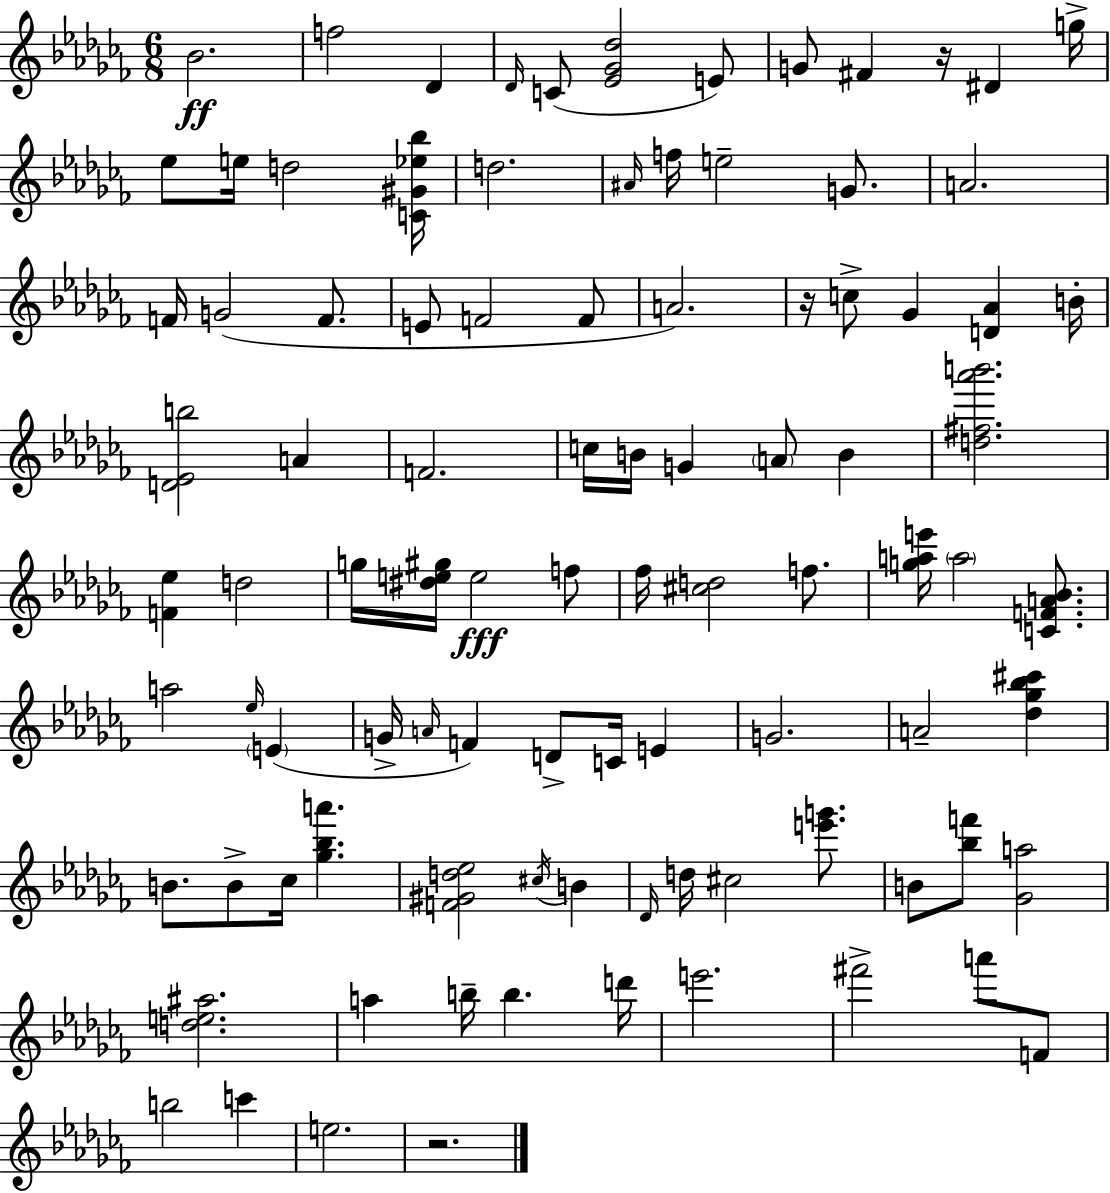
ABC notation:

X:1
T:
M:6/8
L:1/8
K:Abm
!ff!B6 | =f4 D2 | {D/2} (=C [EGd]4 =E) | =G ^F2 z/2 ^D2 !accent!=g/2 |
e =e/2 =d4 [=C^G_eb]/2 | =d6 | {^A/2} =f/2 !tenuto!=e4 =G3/2 | =A6 |
=F/2 (=G4 =F3/2 | =E =F4 =F | =A6) | z/2 !accent!=c G2 [=DA]2 .=B/2 |
[=DE=b]4 =A2 | =F6 | =c/2 =B/2 =G2 =A =B2 | [=d^fa'=b']6 |
[=Fe]2 =d4 | =g/2 [^d=e^g]/2 !fff!=e4 =f | f/2 [^c=d]4 =f3/2 | [=g=a=e']/2 =a4 [=C=F=AB]3/2 |
=a4 {e/2} (=E2 | !accent!=G/2 {=A/2} =F2) !accent!=D =C/2 =E2 | =G6 | !tenuto!=A4 [dgb^c']2 |
=B3/2 !accent!=B c/2 [g_b=a']3 | [=F^G=de]4 {/^c/2} =B2 | {D/2} =d/2 ^c4 [=e'=g']3/2 | =B [_b=f'] [G=a]4 |
[=d=e^a]6 | =a2 !tenuto!=b/2 =b3 =d'/2 | =e'6 | !accent!^f'4 =a' =F |
=b4 =c'2 | =e6 | z6 |]